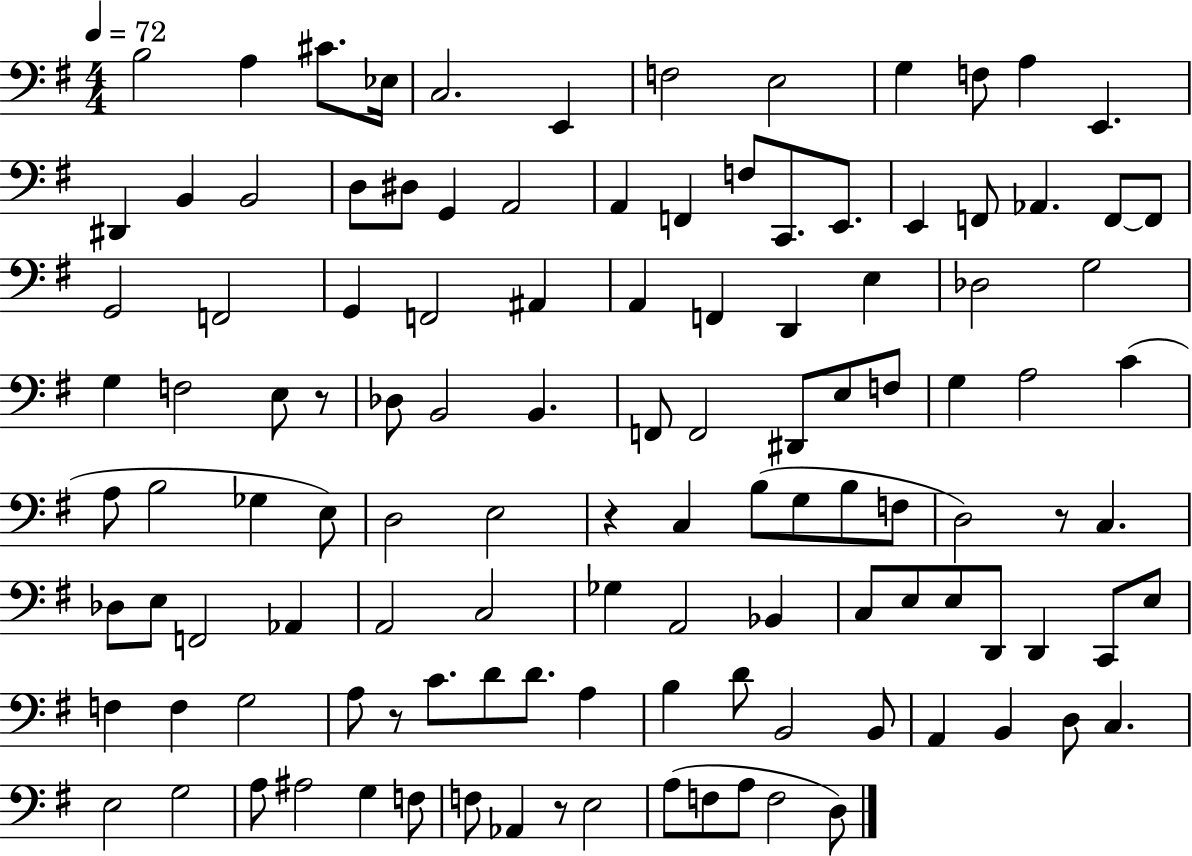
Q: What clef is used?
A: bass